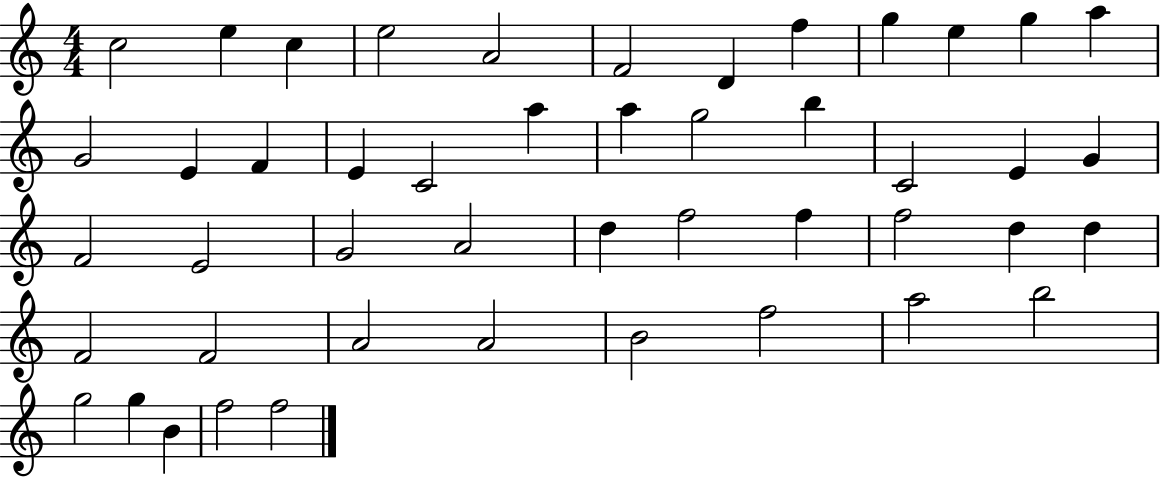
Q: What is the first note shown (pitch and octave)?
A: C5